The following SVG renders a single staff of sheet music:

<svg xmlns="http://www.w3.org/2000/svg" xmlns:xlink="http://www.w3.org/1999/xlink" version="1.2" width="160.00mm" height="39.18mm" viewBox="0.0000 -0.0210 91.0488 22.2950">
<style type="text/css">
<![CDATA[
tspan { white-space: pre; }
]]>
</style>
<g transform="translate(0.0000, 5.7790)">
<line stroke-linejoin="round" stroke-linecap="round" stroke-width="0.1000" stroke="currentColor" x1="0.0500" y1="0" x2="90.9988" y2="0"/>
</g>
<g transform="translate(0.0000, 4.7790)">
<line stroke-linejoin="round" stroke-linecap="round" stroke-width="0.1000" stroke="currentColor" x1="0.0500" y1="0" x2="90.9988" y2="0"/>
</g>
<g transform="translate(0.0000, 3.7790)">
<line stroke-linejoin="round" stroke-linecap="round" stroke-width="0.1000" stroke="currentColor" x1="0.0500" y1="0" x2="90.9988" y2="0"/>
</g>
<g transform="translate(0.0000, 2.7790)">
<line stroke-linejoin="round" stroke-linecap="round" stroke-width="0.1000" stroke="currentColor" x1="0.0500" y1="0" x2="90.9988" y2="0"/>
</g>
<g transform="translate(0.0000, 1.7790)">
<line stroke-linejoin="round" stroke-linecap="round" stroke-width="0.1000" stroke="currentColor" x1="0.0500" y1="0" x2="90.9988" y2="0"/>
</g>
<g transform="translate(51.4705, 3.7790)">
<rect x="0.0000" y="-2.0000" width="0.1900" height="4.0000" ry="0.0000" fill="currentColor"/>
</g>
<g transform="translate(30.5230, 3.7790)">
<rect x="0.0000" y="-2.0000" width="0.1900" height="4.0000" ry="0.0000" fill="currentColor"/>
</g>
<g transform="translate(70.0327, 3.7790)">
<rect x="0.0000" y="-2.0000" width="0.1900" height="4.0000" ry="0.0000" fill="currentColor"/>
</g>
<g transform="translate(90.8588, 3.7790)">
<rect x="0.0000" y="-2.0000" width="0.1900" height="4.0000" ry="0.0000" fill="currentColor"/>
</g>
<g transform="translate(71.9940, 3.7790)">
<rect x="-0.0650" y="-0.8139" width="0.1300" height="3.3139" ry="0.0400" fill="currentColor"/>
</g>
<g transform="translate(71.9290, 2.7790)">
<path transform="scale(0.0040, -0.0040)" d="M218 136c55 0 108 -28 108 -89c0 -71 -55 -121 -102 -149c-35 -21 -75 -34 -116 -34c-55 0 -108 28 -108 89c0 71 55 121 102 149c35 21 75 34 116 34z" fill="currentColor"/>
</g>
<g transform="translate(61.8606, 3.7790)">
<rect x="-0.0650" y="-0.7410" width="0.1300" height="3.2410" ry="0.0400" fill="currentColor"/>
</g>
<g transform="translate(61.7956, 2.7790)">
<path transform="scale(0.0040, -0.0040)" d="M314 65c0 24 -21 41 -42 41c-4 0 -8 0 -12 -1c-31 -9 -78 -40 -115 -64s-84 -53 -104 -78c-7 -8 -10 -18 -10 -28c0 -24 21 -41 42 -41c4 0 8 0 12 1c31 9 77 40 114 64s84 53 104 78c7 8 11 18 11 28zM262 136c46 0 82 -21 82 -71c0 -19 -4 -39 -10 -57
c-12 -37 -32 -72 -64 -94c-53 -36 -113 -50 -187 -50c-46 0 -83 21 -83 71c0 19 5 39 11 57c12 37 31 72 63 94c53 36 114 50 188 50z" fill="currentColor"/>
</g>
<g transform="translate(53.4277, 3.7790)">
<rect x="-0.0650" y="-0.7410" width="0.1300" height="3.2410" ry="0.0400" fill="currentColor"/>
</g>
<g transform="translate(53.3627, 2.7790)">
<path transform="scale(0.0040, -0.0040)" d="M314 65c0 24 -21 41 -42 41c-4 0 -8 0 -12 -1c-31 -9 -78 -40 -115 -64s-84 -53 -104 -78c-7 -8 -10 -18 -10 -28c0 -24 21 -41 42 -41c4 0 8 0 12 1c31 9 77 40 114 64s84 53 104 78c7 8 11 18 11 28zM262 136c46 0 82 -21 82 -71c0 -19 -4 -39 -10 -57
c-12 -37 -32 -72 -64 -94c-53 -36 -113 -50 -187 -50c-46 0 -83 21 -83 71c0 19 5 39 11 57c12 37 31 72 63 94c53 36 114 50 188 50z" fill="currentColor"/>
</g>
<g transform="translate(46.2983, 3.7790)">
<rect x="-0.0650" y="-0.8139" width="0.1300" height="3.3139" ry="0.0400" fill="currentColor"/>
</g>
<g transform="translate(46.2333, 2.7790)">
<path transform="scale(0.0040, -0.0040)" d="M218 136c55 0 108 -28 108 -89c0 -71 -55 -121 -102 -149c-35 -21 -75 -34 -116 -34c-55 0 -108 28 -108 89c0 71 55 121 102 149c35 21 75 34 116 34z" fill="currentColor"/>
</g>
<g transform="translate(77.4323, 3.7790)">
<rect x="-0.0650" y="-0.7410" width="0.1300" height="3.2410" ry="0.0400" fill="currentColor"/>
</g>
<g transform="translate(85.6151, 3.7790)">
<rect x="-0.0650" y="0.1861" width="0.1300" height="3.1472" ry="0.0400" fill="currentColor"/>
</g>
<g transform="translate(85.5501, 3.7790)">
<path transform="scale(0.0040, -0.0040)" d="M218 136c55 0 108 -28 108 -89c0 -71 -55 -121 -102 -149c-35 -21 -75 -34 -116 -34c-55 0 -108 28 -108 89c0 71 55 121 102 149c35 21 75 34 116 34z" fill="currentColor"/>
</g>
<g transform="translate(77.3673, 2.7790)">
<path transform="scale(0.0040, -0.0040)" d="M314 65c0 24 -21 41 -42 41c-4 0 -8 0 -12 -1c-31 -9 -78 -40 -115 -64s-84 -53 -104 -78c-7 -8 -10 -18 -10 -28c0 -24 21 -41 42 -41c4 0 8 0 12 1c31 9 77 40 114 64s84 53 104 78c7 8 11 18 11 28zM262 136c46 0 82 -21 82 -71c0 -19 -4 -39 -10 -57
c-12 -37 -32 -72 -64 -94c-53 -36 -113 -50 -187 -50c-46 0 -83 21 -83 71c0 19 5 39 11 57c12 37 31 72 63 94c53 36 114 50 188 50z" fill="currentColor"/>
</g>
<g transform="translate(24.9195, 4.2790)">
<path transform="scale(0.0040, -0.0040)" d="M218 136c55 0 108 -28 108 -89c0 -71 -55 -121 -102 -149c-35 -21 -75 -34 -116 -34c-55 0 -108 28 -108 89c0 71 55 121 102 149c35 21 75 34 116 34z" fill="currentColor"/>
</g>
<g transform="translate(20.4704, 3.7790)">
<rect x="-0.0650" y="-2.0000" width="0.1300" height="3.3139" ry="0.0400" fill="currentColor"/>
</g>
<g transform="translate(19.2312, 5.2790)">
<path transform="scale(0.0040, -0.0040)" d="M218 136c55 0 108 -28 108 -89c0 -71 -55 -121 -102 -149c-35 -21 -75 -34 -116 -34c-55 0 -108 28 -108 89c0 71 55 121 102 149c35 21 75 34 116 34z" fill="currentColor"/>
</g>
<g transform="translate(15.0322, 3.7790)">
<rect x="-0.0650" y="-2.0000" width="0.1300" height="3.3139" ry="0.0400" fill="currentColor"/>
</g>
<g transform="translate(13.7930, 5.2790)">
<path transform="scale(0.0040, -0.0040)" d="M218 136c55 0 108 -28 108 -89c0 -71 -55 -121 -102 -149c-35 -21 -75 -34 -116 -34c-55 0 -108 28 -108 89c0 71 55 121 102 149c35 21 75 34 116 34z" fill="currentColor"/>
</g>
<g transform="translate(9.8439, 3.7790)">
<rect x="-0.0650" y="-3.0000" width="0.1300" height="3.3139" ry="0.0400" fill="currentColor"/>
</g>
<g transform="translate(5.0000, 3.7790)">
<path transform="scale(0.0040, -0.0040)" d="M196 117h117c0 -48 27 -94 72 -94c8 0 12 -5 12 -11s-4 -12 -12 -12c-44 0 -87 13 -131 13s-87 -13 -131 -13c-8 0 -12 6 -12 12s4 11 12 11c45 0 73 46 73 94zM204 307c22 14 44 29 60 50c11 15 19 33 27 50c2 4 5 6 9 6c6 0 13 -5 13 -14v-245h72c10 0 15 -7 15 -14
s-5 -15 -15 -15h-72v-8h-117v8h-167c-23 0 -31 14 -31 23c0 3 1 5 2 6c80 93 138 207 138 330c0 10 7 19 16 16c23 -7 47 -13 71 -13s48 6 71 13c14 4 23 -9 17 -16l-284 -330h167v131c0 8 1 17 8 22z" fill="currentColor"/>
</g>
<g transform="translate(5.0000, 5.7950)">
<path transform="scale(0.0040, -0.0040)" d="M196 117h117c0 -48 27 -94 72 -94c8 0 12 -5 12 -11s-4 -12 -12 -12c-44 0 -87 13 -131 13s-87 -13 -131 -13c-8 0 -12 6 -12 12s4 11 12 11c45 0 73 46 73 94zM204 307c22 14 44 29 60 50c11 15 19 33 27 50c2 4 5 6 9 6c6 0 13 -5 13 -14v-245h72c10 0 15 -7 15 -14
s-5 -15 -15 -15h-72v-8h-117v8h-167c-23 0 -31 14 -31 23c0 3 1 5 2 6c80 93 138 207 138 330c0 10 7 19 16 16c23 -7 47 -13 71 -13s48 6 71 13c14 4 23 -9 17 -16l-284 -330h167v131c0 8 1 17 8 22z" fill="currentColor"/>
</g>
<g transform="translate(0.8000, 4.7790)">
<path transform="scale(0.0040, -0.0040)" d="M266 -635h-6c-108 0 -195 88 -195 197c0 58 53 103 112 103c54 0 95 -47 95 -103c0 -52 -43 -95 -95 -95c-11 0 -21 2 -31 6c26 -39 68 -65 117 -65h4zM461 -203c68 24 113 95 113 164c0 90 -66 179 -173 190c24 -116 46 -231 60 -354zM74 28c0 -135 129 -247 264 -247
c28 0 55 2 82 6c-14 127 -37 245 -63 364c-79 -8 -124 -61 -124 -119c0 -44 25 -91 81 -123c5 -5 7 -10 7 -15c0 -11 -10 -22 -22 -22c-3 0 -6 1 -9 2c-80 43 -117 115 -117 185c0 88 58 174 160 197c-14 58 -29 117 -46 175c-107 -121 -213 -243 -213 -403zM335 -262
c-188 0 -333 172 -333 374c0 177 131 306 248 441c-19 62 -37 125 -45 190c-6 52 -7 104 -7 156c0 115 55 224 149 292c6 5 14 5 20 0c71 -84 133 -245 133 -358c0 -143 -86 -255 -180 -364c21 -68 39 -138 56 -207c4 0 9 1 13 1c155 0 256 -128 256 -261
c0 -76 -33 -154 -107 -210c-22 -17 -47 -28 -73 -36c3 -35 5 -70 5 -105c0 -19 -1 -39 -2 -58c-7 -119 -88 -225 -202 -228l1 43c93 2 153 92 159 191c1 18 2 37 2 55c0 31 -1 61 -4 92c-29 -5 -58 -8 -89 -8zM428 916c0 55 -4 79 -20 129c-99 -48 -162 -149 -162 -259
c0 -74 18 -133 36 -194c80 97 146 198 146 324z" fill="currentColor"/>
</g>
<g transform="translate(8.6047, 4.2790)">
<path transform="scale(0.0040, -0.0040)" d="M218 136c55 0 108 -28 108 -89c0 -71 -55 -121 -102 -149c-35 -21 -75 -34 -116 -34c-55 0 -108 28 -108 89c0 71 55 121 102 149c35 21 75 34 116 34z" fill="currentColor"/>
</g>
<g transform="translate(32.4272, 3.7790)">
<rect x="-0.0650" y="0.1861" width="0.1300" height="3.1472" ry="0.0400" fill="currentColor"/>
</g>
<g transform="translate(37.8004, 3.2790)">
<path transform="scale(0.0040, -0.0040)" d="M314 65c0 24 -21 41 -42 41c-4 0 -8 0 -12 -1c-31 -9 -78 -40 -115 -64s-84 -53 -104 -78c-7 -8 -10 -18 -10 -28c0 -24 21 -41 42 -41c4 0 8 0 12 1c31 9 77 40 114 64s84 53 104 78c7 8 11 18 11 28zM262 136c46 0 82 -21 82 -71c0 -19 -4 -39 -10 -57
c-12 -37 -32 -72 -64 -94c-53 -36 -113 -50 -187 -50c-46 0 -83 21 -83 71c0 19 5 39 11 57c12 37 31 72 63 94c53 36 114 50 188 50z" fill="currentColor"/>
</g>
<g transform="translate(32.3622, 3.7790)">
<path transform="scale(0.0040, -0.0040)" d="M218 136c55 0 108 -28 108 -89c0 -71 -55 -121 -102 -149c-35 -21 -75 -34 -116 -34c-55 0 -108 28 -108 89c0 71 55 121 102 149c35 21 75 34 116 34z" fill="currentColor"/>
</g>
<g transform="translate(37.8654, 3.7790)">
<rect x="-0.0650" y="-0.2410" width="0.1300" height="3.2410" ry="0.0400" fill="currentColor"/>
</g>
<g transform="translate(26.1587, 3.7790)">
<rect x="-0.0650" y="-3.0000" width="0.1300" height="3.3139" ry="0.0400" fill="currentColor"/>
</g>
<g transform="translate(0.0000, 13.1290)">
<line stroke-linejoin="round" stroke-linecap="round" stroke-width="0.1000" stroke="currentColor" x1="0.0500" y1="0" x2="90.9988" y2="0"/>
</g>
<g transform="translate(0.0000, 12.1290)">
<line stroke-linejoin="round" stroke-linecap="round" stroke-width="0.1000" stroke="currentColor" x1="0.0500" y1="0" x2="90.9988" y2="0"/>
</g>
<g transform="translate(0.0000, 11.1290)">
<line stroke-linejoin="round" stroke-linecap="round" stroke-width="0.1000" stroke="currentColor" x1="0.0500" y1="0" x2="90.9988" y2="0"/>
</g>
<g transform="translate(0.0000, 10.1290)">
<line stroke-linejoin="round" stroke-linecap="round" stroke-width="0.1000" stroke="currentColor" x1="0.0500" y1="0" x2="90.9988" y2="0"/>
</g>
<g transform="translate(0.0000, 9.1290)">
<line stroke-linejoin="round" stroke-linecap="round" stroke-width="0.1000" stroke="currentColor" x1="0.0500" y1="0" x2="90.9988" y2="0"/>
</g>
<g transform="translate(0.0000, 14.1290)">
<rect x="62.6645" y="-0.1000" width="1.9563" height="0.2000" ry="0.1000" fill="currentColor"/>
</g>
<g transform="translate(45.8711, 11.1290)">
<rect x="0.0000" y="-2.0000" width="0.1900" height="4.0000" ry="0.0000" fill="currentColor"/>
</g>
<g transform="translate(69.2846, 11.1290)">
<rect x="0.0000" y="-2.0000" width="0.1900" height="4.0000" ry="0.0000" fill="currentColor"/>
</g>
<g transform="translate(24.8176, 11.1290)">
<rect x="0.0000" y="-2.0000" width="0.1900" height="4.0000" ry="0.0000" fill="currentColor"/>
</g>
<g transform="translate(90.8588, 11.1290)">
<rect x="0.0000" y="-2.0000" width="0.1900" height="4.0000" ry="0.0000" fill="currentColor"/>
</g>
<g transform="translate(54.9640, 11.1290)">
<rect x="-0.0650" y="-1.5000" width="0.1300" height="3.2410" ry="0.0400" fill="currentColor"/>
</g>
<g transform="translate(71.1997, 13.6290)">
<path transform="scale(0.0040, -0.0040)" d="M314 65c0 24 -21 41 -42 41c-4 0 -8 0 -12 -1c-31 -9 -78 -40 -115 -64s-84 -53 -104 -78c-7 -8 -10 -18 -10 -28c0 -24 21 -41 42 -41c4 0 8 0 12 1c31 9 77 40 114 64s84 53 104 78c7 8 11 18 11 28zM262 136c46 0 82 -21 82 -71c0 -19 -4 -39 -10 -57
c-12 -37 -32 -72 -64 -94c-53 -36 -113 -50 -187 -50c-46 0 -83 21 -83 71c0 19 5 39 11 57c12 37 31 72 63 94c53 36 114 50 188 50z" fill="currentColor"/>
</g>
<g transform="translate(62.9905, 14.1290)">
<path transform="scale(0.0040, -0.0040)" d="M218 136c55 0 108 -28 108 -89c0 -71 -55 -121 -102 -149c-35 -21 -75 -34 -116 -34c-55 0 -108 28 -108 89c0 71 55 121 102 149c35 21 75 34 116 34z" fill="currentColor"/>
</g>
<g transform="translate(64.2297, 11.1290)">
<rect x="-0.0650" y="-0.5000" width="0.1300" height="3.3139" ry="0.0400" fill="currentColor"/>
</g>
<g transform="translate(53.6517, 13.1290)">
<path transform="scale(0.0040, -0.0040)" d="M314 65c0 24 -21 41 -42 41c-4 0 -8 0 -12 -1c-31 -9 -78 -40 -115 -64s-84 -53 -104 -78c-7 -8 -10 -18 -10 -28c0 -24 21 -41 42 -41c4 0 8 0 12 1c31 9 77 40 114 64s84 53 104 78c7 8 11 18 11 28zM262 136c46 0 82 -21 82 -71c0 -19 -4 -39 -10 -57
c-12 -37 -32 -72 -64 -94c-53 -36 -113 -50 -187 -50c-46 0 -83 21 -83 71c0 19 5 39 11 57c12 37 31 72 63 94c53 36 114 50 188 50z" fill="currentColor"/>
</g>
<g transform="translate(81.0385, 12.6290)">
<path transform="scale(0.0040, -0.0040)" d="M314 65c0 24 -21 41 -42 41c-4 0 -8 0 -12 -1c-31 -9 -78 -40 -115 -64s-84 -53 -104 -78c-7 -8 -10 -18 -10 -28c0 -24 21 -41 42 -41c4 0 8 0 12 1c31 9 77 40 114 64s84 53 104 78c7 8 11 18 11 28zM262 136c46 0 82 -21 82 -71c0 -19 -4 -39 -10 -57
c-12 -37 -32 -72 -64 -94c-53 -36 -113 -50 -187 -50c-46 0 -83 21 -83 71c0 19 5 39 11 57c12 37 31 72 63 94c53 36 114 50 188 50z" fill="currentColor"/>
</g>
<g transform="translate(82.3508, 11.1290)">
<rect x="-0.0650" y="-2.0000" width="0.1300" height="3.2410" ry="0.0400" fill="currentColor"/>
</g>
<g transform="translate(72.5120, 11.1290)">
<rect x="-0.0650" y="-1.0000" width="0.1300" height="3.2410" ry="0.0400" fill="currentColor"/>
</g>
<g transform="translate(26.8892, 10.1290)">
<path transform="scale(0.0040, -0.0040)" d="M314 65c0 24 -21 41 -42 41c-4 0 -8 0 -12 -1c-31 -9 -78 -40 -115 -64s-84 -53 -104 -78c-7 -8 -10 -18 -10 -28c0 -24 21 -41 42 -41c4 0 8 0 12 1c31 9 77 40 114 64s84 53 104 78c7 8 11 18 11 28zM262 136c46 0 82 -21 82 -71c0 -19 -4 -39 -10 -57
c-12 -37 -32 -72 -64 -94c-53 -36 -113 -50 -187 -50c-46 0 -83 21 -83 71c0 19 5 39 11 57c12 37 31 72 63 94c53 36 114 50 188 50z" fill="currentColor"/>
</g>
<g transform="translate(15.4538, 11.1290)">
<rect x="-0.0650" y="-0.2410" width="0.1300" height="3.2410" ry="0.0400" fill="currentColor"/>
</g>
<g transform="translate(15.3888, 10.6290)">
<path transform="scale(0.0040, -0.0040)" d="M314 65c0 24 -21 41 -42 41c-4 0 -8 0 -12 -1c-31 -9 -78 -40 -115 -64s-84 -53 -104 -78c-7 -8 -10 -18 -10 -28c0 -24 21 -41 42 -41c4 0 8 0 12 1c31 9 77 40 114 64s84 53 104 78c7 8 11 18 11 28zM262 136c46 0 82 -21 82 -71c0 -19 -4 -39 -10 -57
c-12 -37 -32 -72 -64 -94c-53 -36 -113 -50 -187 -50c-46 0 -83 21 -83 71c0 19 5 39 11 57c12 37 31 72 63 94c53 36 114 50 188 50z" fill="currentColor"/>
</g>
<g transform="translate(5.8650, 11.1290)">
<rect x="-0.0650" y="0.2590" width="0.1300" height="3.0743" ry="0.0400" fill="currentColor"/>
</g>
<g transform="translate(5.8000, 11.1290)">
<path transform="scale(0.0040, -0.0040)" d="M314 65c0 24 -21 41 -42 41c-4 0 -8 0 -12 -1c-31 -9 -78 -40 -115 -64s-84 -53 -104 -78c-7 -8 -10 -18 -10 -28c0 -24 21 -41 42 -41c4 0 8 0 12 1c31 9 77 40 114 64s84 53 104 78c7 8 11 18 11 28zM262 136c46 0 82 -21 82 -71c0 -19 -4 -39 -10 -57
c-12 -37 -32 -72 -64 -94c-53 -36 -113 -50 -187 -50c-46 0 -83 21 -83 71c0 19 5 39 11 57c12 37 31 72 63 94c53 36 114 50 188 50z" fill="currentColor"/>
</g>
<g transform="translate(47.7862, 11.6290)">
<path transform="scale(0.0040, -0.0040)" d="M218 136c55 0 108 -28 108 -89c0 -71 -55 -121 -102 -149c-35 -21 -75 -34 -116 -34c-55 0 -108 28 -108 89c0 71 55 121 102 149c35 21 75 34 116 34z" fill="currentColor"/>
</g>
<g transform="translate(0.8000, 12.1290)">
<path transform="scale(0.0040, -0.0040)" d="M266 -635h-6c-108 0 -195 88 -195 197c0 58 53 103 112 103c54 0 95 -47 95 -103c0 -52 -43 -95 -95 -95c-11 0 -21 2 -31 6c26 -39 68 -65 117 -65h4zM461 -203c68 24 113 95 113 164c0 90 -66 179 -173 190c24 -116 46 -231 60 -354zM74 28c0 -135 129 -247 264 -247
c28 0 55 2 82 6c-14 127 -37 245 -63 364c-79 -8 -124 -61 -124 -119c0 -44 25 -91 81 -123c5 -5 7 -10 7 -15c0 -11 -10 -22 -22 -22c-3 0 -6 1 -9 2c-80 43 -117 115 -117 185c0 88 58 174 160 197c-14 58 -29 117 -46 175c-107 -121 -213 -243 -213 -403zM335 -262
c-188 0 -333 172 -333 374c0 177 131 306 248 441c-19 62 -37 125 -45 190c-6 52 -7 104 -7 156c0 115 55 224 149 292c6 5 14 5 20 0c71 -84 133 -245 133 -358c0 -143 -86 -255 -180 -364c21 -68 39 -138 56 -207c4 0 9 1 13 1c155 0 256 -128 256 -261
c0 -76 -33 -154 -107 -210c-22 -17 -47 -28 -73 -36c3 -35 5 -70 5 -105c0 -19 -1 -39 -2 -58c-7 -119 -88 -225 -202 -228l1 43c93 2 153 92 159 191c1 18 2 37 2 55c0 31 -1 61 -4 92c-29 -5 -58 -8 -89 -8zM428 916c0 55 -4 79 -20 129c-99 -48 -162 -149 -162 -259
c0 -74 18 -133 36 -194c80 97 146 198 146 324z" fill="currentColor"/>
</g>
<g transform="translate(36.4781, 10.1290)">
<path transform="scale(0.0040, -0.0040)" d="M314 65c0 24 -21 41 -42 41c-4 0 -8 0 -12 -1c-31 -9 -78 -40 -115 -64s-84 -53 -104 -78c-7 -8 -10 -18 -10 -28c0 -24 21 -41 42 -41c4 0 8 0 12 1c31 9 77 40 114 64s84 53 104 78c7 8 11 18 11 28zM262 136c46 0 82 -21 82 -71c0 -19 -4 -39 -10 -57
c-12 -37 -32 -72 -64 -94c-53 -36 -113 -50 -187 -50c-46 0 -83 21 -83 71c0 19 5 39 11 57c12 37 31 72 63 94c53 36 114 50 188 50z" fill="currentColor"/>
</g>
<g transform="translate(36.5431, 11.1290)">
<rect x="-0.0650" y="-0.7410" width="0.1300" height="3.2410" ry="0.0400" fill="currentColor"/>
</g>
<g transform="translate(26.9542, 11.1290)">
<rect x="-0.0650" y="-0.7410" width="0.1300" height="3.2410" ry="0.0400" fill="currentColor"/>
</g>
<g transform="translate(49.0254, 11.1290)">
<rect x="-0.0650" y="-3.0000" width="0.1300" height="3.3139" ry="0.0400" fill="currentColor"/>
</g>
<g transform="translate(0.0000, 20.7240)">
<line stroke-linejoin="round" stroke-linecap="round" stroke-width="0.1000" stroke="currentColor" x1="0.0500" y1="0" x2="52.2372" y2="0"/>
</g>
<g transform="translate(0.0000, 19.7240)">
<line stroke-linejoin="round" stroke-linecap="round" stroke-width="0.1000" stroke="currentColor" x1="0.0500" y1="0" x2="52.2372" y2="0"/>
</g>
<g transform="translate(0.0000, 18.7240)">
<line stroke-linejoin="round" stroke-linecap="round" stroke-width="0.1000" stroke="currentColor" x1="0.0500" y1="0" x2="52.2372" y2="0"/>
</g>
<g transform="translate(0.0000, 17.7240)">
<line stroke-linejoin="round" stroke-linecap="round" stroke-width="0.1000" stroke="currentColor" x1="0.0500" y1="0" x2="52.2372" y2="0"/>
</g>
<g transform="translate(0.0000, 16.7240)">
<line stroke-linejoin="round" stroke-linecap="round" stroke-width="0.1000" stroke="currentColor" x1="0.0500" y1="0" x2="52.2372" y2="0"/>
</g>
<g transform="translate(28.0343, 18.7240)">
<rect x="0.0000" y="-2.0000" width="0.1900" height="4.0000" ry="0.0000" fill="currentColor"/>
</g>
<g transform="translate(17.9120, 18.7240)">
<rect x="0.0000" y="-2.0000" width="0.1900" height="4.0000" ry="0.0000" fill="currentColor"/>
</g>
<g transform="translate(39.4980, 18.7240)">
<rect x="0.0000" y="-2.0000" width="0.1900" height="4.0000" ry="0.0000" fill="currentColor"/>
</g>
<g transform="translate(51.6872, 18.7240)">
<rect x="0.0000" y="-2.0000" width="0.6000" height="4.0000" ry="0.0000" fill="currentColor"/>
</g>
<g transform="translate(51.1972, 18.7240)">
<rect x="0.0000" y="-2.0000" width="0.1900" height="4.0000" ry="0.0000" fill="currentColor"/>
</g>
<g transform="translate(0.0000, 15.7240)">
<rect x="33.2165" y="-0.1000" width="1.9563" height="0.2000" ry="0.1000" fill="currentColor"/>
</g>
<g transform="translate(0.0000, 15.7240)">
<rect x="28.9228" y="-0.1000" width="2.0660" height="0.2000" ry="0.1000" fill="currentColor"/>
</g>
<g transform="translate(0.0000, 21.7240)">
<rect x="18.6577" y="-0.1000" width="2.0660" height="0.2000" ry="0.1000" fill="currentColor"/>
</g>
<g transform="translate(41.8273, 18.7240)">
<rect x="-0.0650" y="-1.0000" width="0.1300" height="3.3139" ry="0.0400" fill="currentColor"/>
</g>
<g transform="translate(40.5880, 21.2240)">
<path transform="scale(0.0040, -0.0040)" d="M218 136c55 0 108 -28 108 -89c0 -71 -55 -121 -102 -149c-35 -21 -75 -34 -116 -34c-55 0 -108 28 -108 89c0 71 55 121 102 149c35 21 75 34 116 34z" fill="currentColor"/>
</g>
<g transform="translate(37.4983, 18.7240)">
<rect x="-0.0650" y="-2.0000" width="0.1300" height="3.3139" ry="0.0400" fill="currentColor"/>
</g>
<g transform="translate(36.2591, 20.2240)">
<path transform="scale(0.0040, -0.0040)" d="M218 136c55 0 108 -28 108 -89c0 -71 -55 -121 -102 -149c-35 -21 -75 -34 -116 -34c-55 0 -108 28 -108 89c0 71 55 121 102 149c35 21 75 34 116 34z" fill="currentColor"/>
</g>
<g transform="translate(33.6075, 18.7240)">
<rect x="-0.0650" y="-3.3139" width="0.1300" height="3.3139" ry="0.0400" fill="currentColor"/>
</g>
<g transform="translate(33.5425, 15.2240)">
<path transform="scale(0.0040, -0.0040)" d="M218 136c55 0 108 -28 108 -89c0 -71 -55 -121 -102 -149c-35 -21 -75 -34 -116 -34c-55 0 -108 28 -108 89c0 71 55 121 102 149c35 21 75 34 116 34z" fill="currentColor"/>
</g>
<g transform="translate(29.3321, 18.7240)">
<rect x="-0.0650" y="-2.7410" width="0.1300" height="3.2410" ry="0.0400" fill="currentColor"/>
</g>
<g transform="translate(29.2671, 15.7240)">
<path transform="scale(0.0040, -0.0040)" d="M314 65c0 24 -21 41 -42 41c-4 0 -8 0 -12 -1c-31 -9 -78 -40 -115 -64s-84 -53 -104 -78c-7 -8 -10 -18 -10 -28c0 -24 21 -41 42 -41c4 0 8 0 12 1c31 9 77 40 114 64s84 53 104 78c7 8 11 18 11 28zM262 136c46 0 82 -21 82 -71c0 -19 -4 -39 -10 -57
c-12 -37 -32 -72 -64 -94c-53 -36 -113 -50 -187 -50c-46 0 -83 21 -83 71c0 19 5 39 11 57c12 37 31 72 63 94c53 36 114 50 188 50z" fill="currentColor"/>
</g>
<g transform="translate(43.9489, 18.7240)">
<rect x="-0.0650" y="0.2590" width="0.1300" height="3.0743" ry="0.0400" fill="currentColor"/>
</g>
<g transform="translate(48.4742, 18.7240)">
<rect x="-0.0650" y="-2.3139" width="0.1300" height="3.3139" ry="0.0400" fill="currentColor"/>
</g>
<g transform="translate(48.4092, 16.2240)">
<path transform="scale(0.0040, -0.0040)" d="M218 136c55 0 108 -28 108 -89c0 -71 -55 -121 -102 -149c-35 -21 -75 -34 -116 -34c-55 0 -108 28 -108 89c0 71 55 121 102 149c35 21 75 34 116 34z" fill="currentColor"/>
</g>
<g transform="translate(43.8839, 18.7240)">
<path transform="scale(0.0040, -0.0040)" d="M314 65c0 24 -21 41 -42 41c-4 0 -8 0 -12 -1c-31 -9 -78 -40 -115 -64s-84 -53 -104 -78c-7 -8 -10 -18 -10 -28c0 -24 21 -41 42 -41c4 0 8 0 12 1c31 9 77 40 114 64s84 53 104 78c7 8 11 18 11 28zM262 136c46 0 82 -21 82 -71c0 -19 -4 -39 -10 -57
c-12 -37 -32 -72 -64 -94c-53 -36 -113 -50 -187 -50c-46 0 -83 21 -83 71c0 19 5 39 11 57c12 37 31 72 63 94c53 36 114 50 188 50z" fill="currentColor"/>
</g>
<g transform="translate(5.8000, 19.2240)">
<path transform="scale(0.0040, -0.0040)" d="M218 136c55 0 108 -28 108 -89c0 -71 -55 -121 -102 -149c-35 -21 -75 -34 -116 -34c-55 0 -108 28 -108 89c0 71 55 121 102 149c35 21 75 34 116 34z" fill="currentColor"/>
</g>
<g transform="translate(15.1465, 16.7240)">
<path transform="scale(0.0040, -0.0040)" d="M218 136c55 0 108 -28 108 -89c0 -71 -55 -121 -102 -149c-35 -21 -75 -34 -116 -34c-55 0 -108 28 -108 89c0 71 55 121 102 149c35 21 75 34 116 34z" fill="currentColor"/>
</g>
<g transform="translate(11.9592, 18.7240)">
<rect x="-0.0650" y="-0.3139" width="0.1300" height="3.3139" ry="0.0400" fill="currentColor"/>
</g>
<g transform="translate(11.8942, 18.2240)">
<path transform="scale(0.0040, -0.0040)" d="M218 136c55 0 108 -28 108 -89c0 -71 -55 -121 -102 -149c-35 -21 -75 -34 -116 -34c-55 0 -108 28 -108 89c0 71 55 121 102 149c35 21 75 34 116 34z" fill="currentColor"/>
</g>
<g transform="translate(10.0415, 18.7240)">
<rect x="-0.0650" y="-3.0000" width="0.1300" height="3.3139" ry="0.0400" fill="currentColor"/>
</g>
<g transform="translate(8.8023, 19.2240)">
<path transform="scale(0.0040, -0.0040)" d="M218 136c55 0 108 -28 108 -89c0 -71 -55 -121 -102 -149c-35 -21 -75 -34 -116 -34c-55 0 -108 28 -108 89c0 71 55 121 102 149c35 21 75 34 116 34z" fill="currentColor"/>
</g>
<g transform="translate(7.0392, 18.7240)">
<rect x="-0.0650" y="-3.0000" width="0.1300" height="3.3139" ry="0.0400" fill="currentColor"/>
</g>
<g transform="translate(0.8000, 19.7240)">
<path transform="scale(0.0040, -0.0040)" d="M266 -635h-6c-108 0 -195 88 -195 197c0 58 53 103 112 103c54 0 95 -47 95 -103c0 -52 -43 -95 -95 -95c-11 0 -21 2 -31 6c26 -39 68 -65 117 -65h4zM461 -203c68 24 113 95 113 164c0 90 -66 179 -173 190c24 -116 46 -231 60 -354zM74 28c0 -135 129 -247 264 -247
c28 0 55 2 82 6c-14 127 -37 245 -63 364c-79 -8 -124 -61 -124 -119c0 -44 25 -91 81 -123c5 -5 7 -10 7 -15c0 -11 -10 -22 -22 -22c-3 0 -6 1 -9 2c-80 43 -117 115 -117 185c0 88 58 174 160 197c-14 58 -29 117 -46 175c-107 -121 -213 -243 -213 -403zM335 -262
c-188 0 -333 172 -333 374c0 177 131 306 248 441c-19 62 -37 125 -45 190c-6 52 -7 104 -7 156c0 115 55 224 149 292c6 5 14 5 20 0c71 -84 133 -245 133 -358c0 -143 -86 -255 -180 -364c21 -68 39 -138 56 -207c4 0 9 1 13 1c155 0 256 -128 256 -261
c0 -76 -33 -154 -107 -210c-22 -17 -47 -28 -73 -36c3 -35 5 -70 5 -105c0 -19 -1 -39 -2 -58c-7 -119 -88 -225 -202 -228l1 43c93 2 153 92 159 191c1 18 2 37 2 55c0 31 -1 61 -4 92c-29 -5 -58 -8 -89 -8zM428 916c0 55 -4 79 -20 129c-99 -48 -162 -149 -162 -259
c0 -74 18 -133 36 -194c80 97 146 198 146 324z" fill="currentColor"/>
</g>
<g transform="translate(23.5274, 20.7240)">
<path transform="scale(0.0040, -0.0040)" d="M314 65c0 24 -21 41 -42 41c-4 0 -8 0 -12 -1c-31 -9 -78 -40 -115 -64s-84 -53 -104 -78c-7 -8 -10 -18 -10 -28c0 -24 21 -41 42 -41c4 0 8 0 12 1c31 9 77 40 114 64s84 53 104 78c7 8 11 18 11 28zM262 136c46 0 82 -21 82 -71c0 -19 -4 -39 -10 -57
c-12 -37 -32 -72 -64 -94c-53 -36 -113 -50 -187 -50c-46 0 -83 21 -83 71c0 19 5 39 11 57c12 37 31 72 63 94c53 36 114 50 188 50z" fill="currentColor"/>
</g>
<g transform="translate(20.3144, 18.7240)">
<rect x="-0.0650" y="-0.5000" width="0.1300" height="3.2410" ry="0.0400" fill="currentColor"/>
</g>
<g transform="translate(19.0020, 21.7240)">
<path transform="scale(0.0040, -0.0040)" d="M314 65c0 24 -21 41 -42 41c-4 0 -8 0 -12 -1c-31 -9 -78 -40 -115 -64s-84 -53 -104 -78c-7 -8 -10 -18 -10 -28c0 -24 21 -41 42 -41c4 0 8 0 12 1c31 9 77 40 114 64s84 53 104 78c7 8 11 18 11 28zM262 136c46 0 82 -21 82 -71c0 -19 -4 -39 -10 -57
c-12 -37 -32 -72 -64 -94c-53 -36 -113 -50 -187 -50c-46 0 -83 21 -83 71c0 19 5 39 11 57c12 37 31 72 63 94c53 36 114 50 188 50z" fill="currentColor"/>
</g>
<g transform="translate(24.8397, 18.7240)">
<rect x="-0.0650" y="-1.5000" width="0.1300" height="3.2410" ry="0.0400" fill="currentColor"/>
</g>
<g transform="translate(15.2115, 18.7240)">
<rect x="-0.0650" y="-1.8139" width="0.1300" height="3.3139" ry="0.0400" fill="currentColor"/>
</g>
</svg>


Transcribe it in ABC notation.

X:1
T:
M:4/4
L:1/8
K:C
A2 F2 F2 A2 | B2 c4 d2 | d4 d4 | d2 d4 B2 |
B4 c4 | d4 d4 | A2 E4 C2 | D4 F4 |
A2 A2 c2 f2 | C4 E4 | a4 b2 F2 | D2 B4 g2 |]